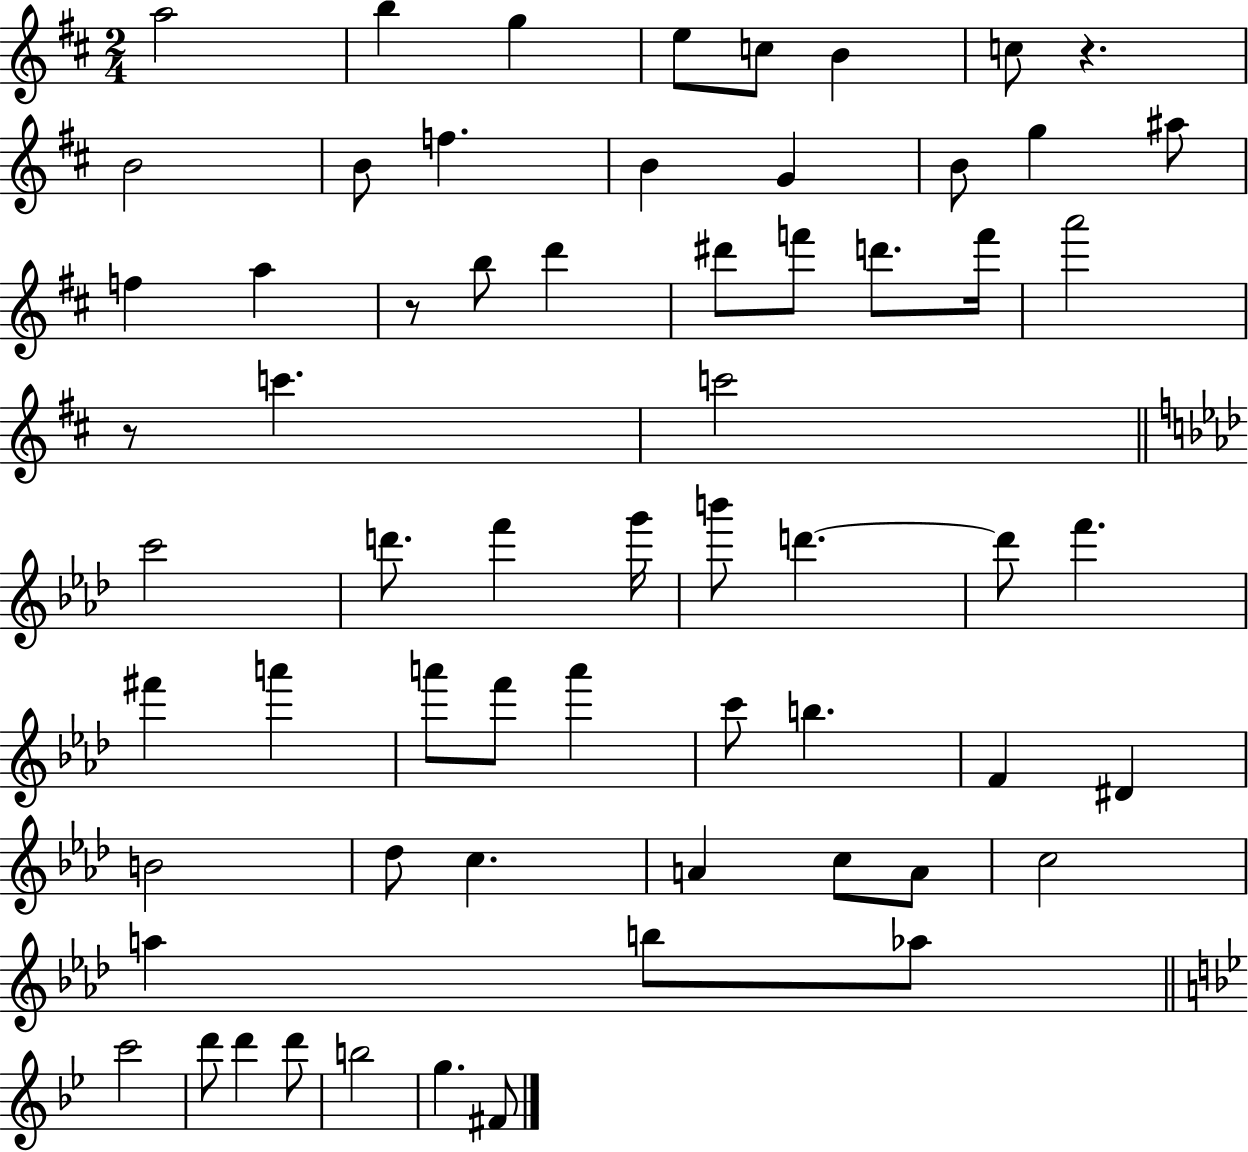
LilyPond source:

{
  \clef treble
  \numericTimeSignature
  \time 2/4
  \key d \major
  a''2 | b''4 g''4 | e''8 c''8 b'4 | c''8 r4. | \break b'2 | b'8 f''4. | b'4 g'4 | b'8 g''4 ais''8 | \break f''4 a''4 | r8 b''8 d'''4 | dis'''8 f'''8 d'''8. f'''16 | a'''2 | \break r8 c'''4. | c'''2 | \bar "||" \break \key f \minor c'''2 | d'''8. f'''4 g'''16 | b'''8 d'''4.~ | d'''8 f'''4. | \break fis'''4 a'''4 | a'''8 f'''8 a'''4 | c'''8 b''4. | f'4 dis'4 | \break b'2 | des''8 c''4. | a'4 c''8 a'8 | c''2 | \break a''4 b''8 aes''8 | \bar "||" \break \key g \minor c'''2 | d'''8 d'''4 d'''8 | b''2 | g''4. fis'8 | \break \bar "|."
}